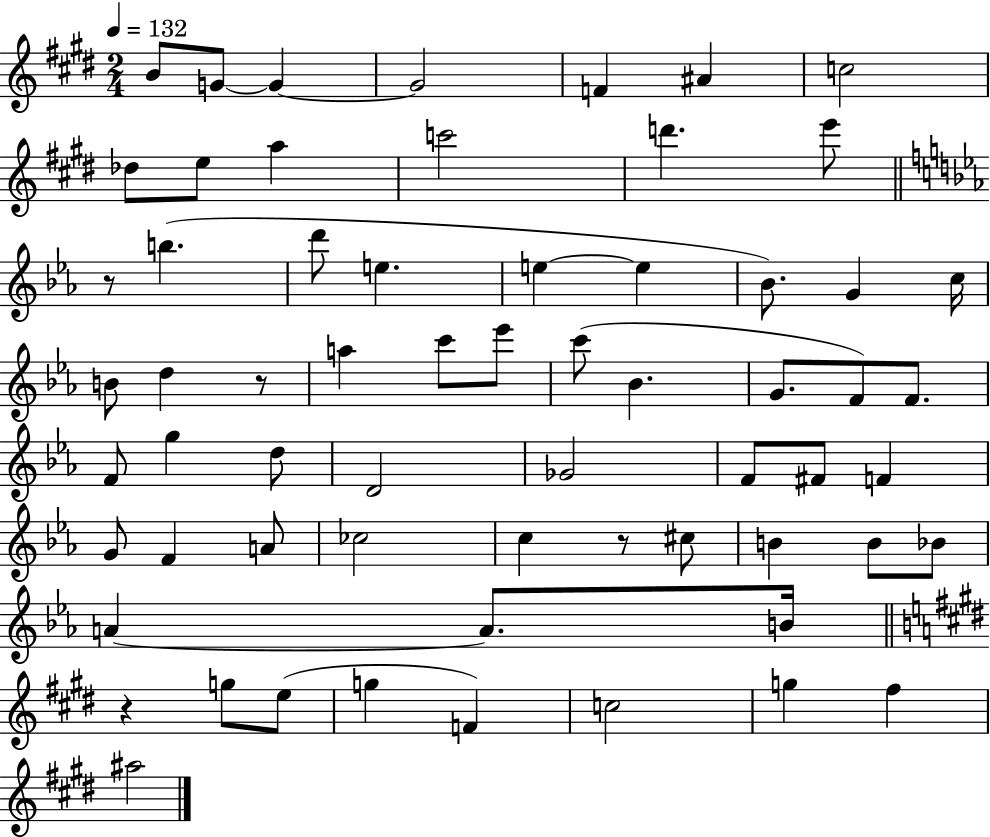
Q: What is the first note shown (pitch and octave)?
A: B4